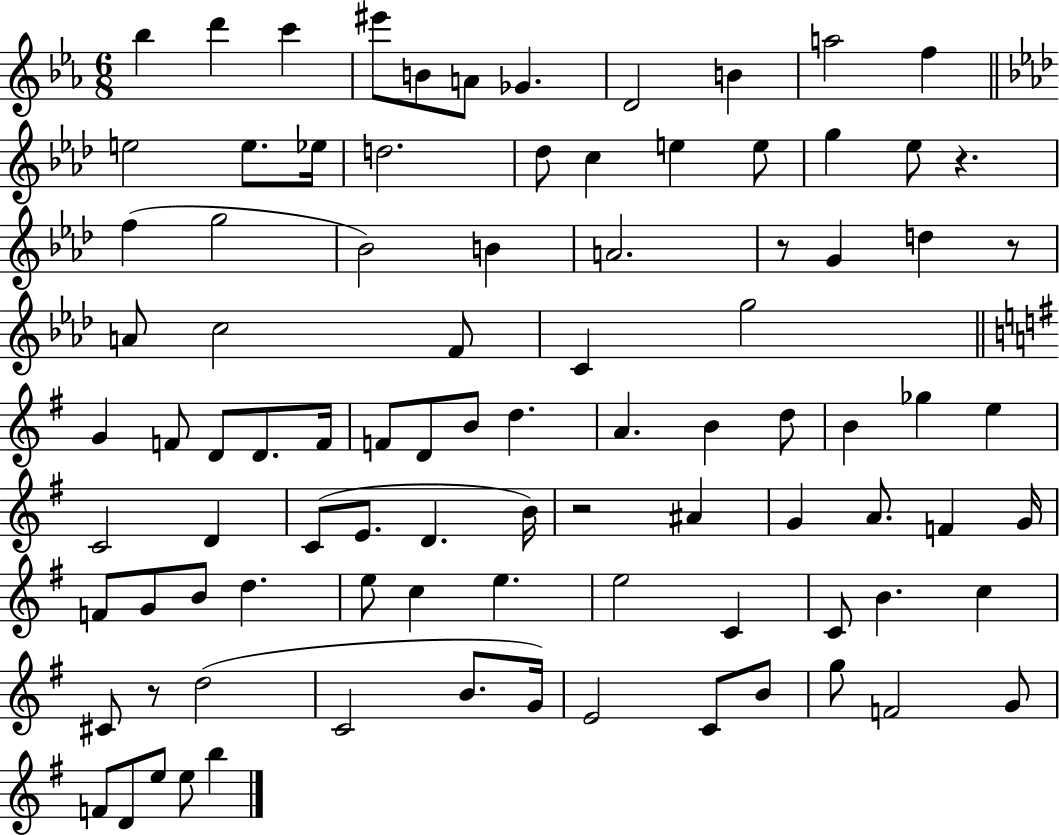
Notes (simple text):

Bb5/q D6/q C6/q E#6/e B4/e A4/e Gb4/q. D4/h B4/q A5/h F5/q E5/h E5/e. Eb5/s D5/h. Db5/e C5/q E5/q E5/e G5/q Eb5/e R/q. F5/q G5/h Bb4/h B4/q A4/h. R/e G4/q D5/q R/e A4/e C5/h F4/e C4/q G5/h G4/q F4/e D4/e D4/e. F4/s F4/e D4/e B4/e D5/q. A4/q. B4/q D5/e B4/q Gb5/q E5/q C4/h D4/q C4/e E4/e. D4/q. B4/s R/h A#4/q G4/q A4/e. F4/q G4/s F4/e G4/e B4/e D5/q. E5/e C5/q E5/q. E5/h C4/q C4/e B4/q. C5/q C#4/e R/e D5/h C4/h B4/e. G4/s E4/h C4/e B4/e G5/e F4/h G4/e F4/e D4/e E5/e E5/e B5/q